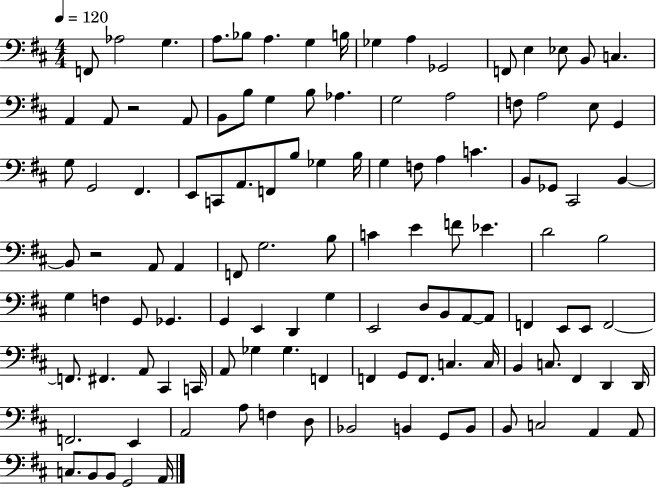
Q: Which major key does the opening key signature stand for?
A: D major